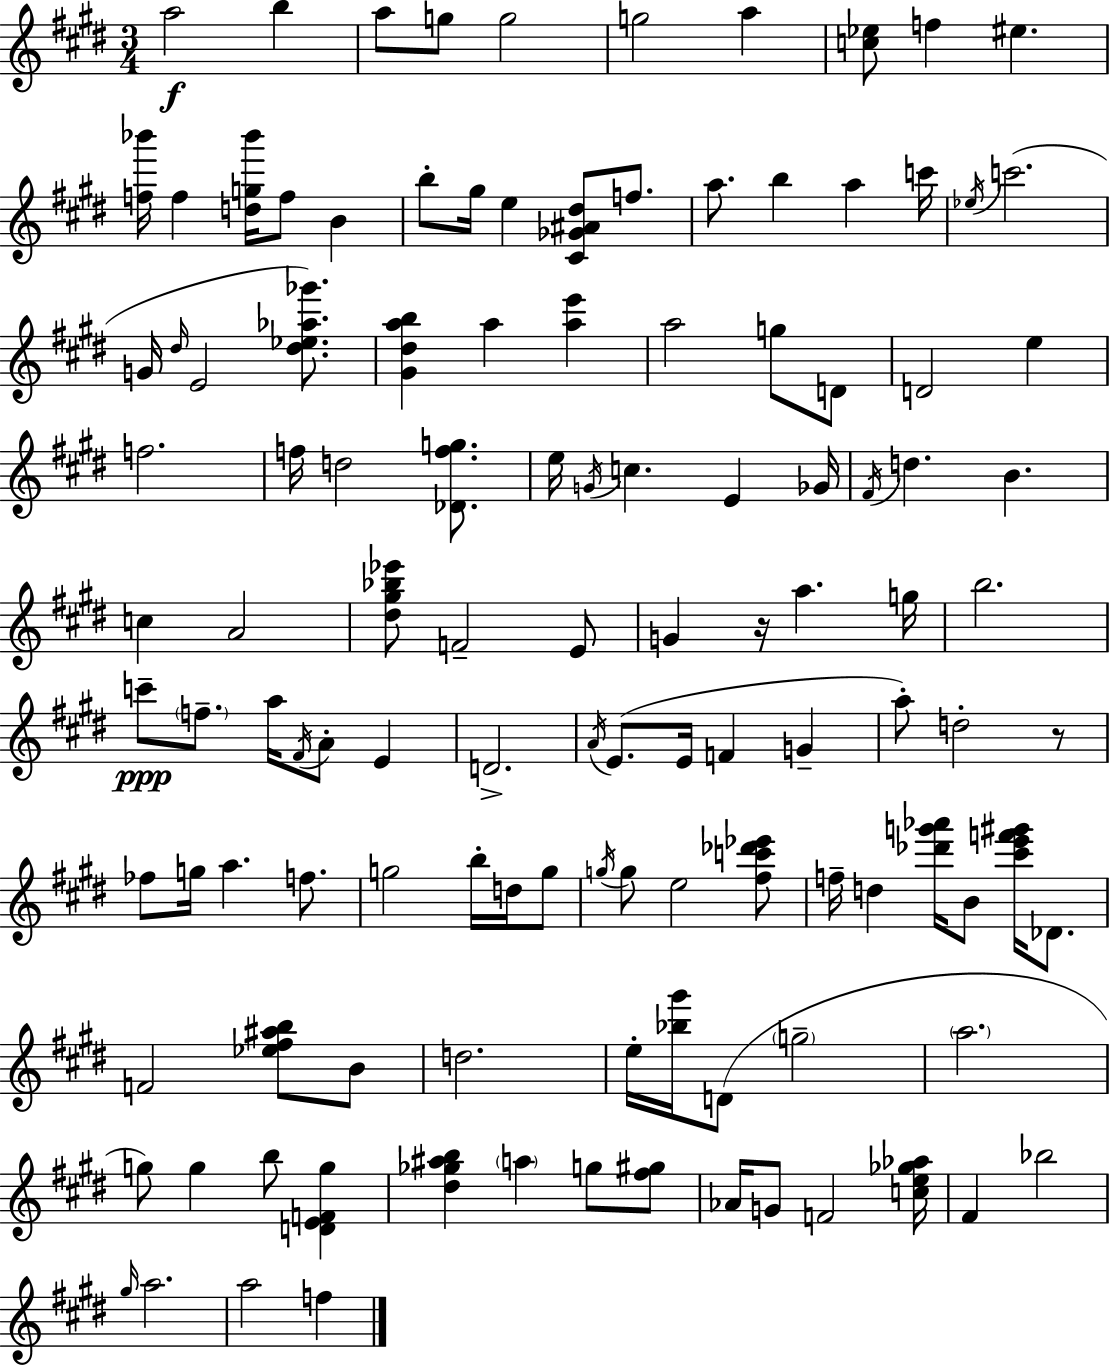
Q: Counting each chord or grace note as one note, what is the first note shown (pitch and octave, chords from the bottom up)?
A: A5